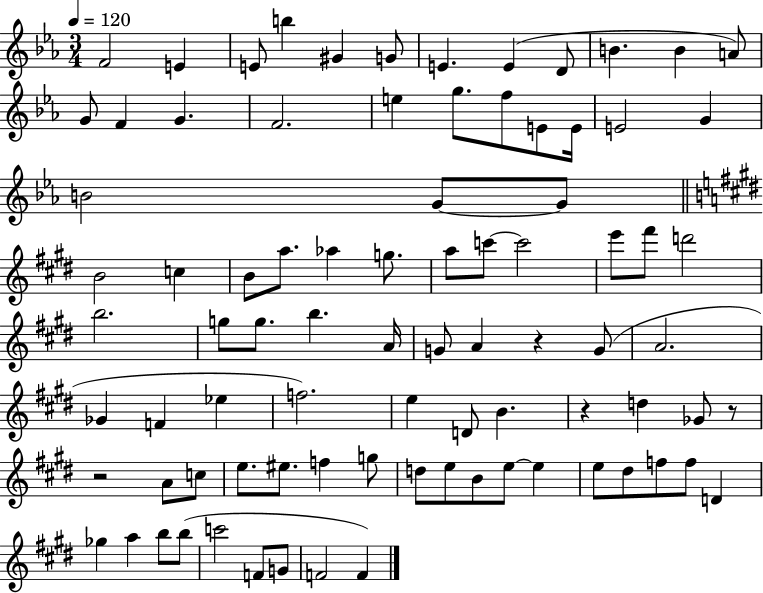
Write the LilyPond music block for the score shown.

{
  \clef treble
  \numericTimeSignature
  \time 3/4
  \key ees \major
  \tempo 4 = 120
  f'2 e'4 | e'8 b''4 gis'4 g'8 | e'4. e'4( d'8 | b'4. b'4 a'8) | \break g'8 f'4 g'4. | f'2. | e''4 g''8. f''8 e'8 e'16 | e'2 g'4 | \break b'2 g'8~ g'8 | \bar "||" \break \key e \major b'2 c''4 | b'8 a''8. aes''4 g''8. | a''8 c'''8~ c'''2 | e'''8 fis'''8 d'''2 | \break b''2. | g''8 g''8. b''4. a'16 | g'8 a'4 r4 g'8( | a'2. | \break ges'4 f'4 ees''4 | f''2.) | e''4 d'8 b'4. | r4 d''4 ges'8 r8 | \break r2 a'8 c''8 | e''8. eis''8. f''4 g''8 | d''8 e''8 b'8 e''8~ e''4 | e''8 dis''8 f''8 f''8 d'4 | \break ges''4 a''4 b''8 b''8( | c'''2 f'8 g'8 | f'2 f'4) | \bar "|."
}